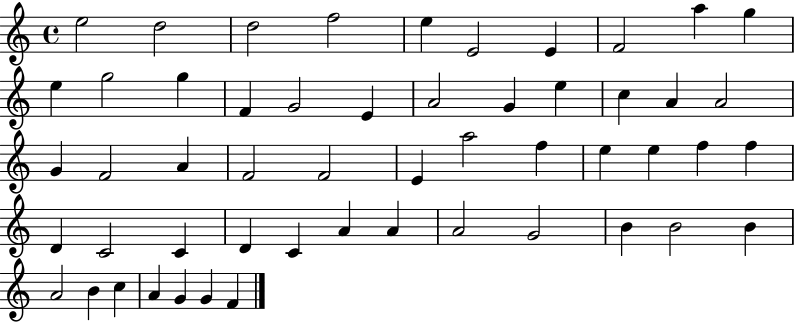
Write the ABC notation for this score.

X:1
T:
M:C
L:1/8
K:C
e4 d4 | d4 f4 | e2 E4 E2 | F4 a2 g2 |
e2 g4 g2 | F2 G4 E2 | A4 G2 e2 | c2 A2 A4 |
G2 F4 A2 | F4 F4 | E2 a4 f2 | e2 e2 f2 f2 |
D2 C4 C2 | D2 C2 A2 A2 | A4 G4 | B2 B4 B2 |
A4 B2 c2 | A2 G2 G2 F2 |]